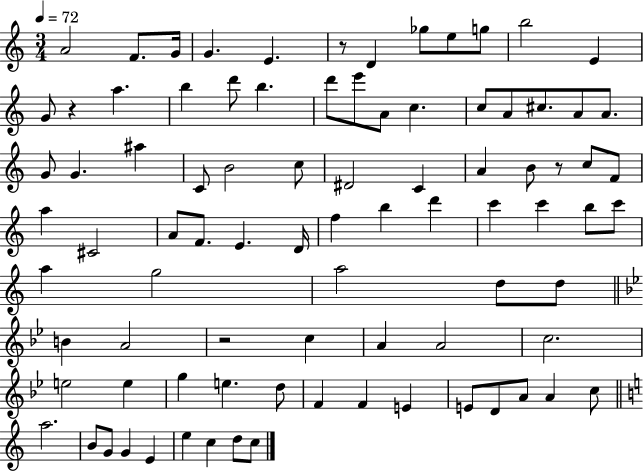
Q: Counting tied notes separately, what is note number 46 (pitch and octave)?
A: D6